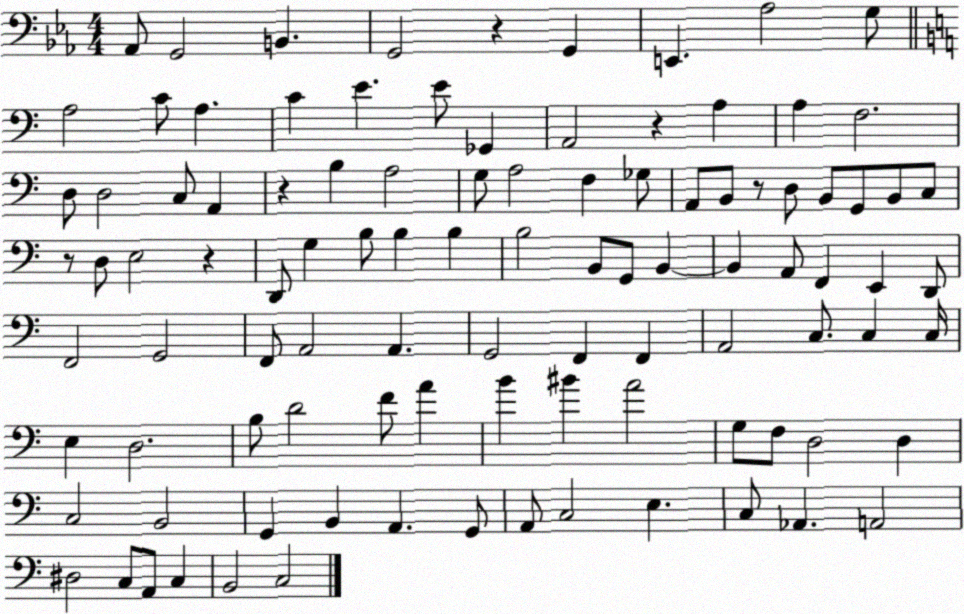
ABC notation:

X:1
T:
M:4/4
L:1/8
K:Eb clef=bass
A,, G,,4 =B,,3 | G,,4 z2 G,,2 | =E,,3 A,4 G, ||
K:C clef=bass
A,4 C A,3 | C2 E3 E _G,,2 | A,,4 z2 A,2 | A,2 F,6 |
D, D,4 C, A,,2 | z2 B,2 A,4 | G, A,4 F,2 _G, | A,, B,, z D, B,, G,, B,, C, |
z D, E,4 z2 | D,, G,2 B, B,2 B,2 | B,4 B,, G,, B,,2- | B,,2 A,, F,,2 E,,2 D,, |
F,,4 G,,4 | F,, A,,4 A,,3 | G,,4 F,,2 F,,2 | A,,4 C,3/2 C,2 C,/2 |
E,2 D,6 | B, D4 F A2 | B2 ^B2 A4 | G, F, D,4 D,2 |
C,4 B,,4 | G,,2 B,,2 A,,3 G,, | A,, C,4 E,3 | C, _A,,3 =A,,4 |
^D,4 C, A,, C,2 | B,,4 C,4 |]